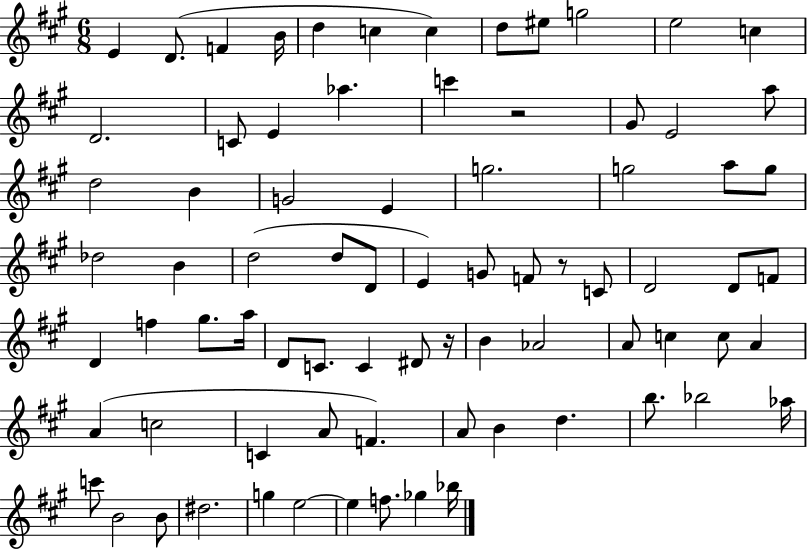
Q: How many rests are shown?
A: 3